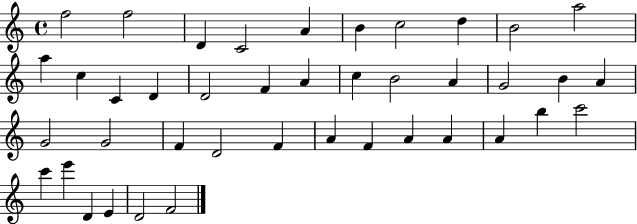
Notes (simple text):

F5/h F5/h D4/q C4/h A4/q B4/q C5/h D5/q B4/h A5/h A5/q C5/q C4/q D4/q D4/h F4/q A4/q C5/q B4/h A4/q G4/h B4/q A4/q G4/h G4/h F4/q D4/h F4/q A4/q F4/q A4/q A4/q A4/q B5/q C6/h C6/q E6/q D4/q E4/q D4/h F4/h